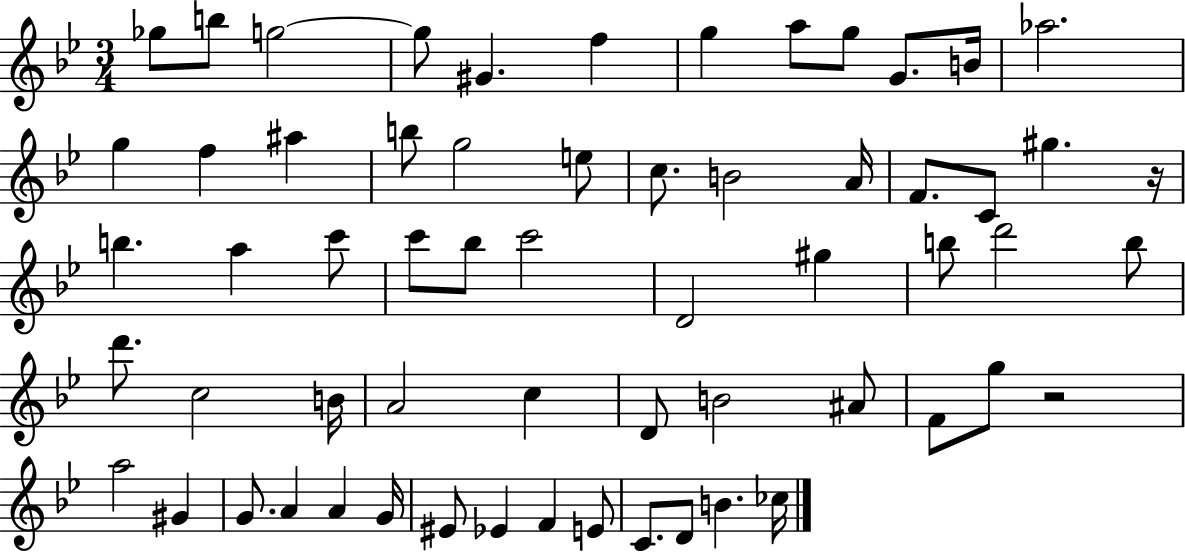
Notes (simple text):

Gb5/e B5/e G5/h G5/e G#4/q. F5/q G5/q A5/e G5/e G4/e. B4/s Ab5/h. G5/q F5/q A#5/q B5/e G5/h E5/e C5/e. B4/h A4/s F4/e. C4/e G#5/q. R/s B5/q. A5/q C6/e C6/e Bb5/e C6/h D4/h G#5/q B5/e D6/h B5/e D6/e. C5/h B4/s A4/h C5/q D4/e B4/h A#4/e F4/e G5/e R/h A5/h G#4/q G4/e. A4/q A4/q G4/s E#4/e Eb4/q F4/q E4/e C4/e. D4/e B4/q. Cb5/s